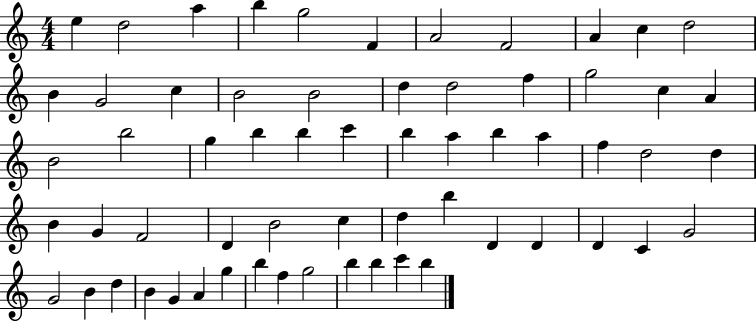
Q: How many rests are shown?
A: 0